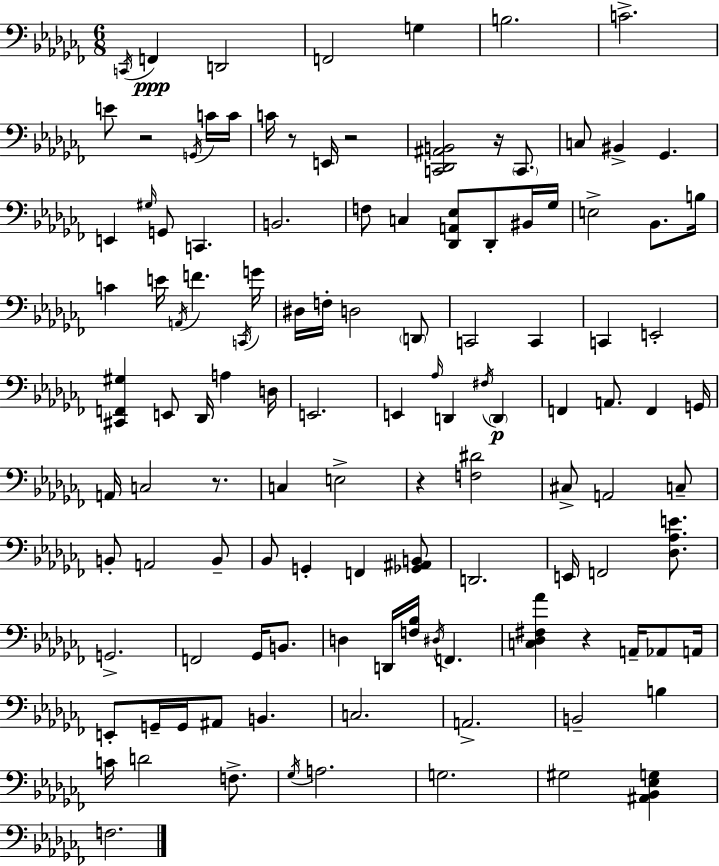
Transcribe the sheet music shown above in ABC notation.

X:1
T:
M:6/8
L:1/8
K:Abm clef=bass
{/=C,,/2} !ppp!=F,,2 =D,,4 | =F,,4 =G,2 | =B,6 | !accent!=C6 |
=E z4 {/=G,,/2} =C/2 =C/2 | =C/2 z =E,,/2 z4 | [=C,,D,,^A,,=B,,]4 z/2 =C,,3/2 | =C, !accent!^B,,2 G,,3 |
=E,,2 {^G,/2} =G,, =C,,3 | =B,,6 | =F, =C,2 [D,,=A,,E,] .D,, ^B,,/2 G,/2 | !accent!=E,4 B,,3/2 =B,/2 |
=C2 =E/2 {/=A,,/2} =F3 {/=C,,/2} =G/2 | ^D,/2 .=F,/2 =D,4 =D,, | =C,,4 =C,,2 | =C,,2 .=E,,4 |
[^C,,=F,,^G,]2 =E,, D,,/2 =A,2 =D,/2 | =E,,6 | =E,,2 {A,/2} =D,,2 {/^F,/2} !p!=D,,2 | =F,,2 =A,,3/2 =F,,2 =G,,/2 |
=A,,/2 =C,4 z3/2 | =C,2 !accent!=E,4 | z2 [=F,^D]4 | !accent!^C, =A,,4 !tenuto!=C, |
.=B,, =A,,4 !tenuto!=B,, | B,, .=G,,2 =F,,2 [_G,,^A,,=B,,] | =D,,6 | =E,,/2 =F,,4 [D,A,=E]3/2 |
!accent!=G,,6 | =F,,4 G,,/2 =B,,3/2 | =D,2 =D,,/2 [=F,B,]/2 {/^D,/2} =F,,3 | [=C,D,^F,A]2 z2 !tenuto!=A,,/2 _A,, =A,,/2 |
.=E,, !tenuto!=G,,/2 =G,,/2 ^A,, =B,,3 | =C,6 | !accent!=A,,6 | !tenuto!=B,,4 =B,2 |
=C/2 =D4 !accent!=F,3/2 | {/G,/2} =A,6 | =G,6 | ^G,4 [^A,,B,,E,=G,]2 |
=F,6 |]